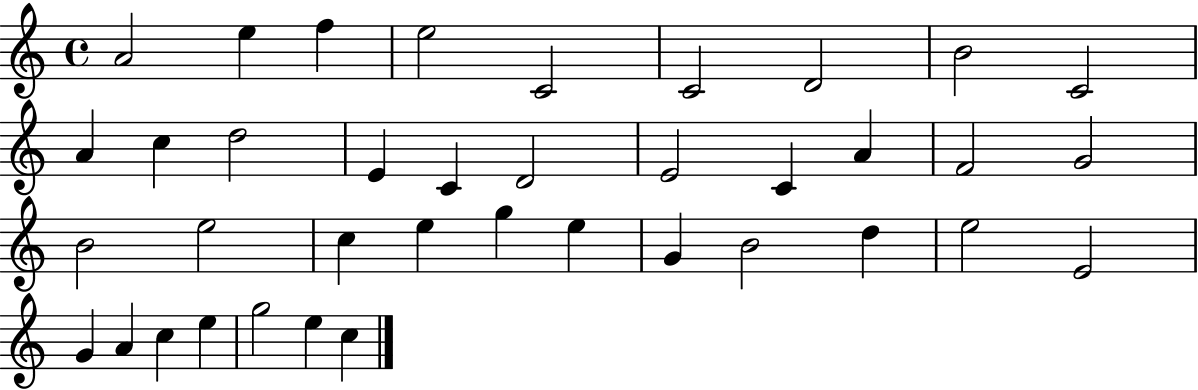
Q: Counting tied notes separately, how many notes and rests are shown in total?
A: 38